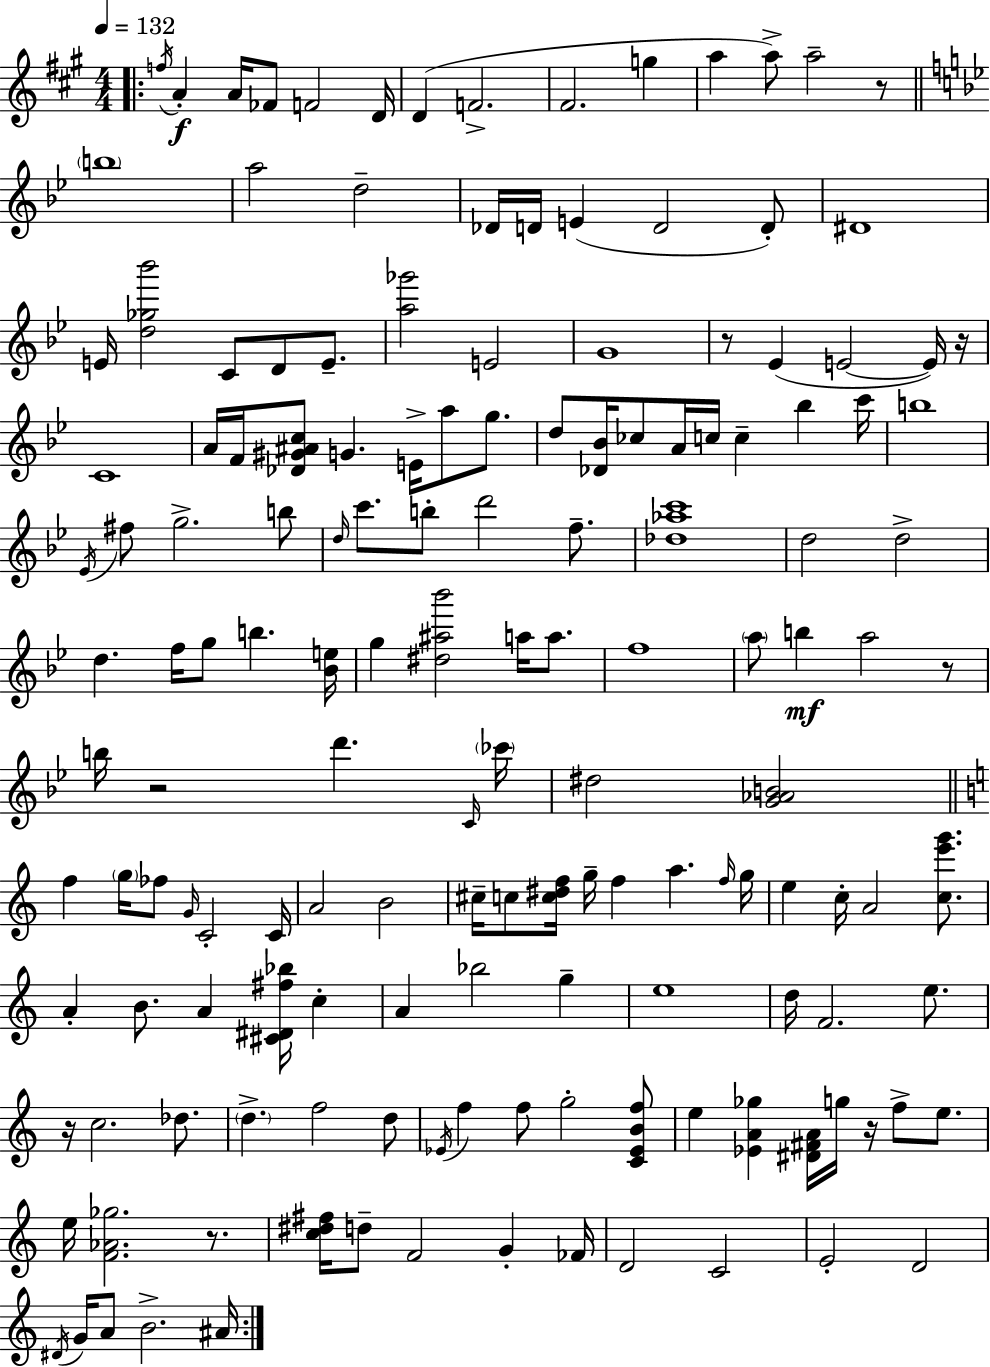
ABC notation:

X:1
T:
M:4/4
L:1/8
Q:1/4=132
K:A
|: {/=f/2} !f!.A2 A/2 _F =F4 D/2 | (D2 !accent!=F6 | F6 =g2 | a2 !accent!a) !tenuto!a4 z ||
K:Bb
=b8 | a4 !tenuto!d4 | _D/2 =D/2 (=E2 =D4 .=D) | ^D8 |
=E/2 [d_gb']4 C D !tenuto!=E3/2 | [a_g']4 =E4 | G8 | z (E2 =E4- =E/2) z/2 |
C8 | A/2 F/2 [_D^G^Ac] =G3 !accent!=E/2 =a =g3/2 | d [_DB]/2 _c A/2 =c/2 !tenuto!=c2 b2 =c'/2 | =b8 |
{/E/2} ^f !accent!g6 =b | {d/2} c'3/2 .=b d'4 !tenuto!f3/2 | [_d_ac']8 | d4 !accent!d4 |
d3 f/2 g =b3 [_B=e]/2 | g2 [^d^ab']4 =a/2 =a3/2 | f8 | a !mf!=b2 a4 z |
=b/2 z4 d'3 {C/2} _c'/2 | ^d4 [G_A=B]4 ||
K:C
f2 g/2 _f {G/2} .C4 C/2 | A4 B4 | !tenuto!^c/2 =c [=c^df]/2 !tenuto!g/2 f2 a3 {f/2} g/2 | e2 .c/2 A4 [ce'g']3/2 |
.A2 B3/2 A2 [^C^D^f_b]/2 .=c2 | A2 _b4 !tenuto!g2 | e8 | d/2 F6 e3/2 |
z/2 c6 _d3/2 | !accent!d3 f4 d | {/_E/2} f2 f .g4 [C_EBf] | e2 [_EA_g]2 [^D^FA]/2 =g/2 z/2 !accent!=f =e3/2 |
e/2 [F_A_g]6 z3/2 | [c^d^f]/2 !tenuto!=d =F4 .G2 _F/2 | D4 C4 | .E4 D4 |
{/^D/2} G/2 A !accent!B6 ^A/2 :|